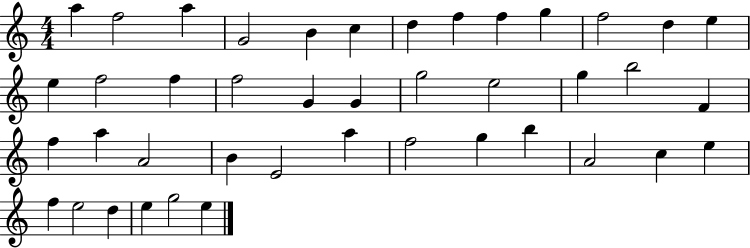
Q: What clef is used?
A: treble